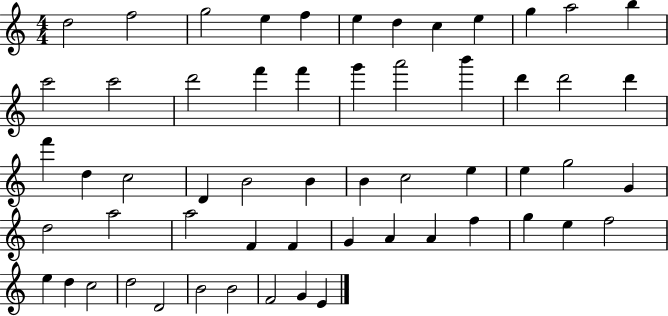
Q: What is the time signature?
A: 4/4